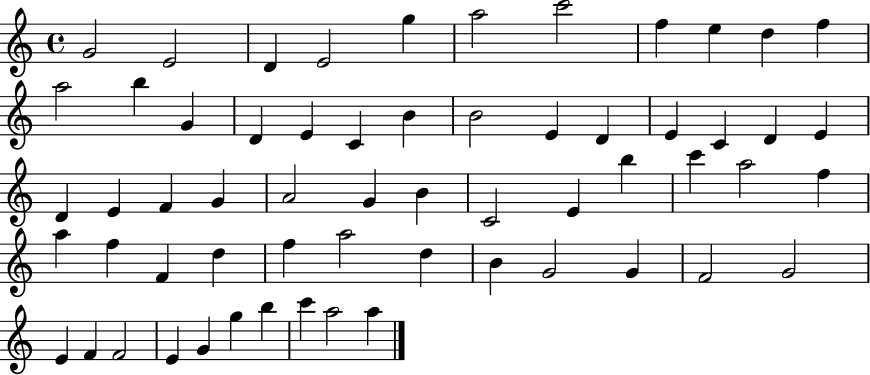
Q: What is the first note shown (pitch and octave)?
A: G4